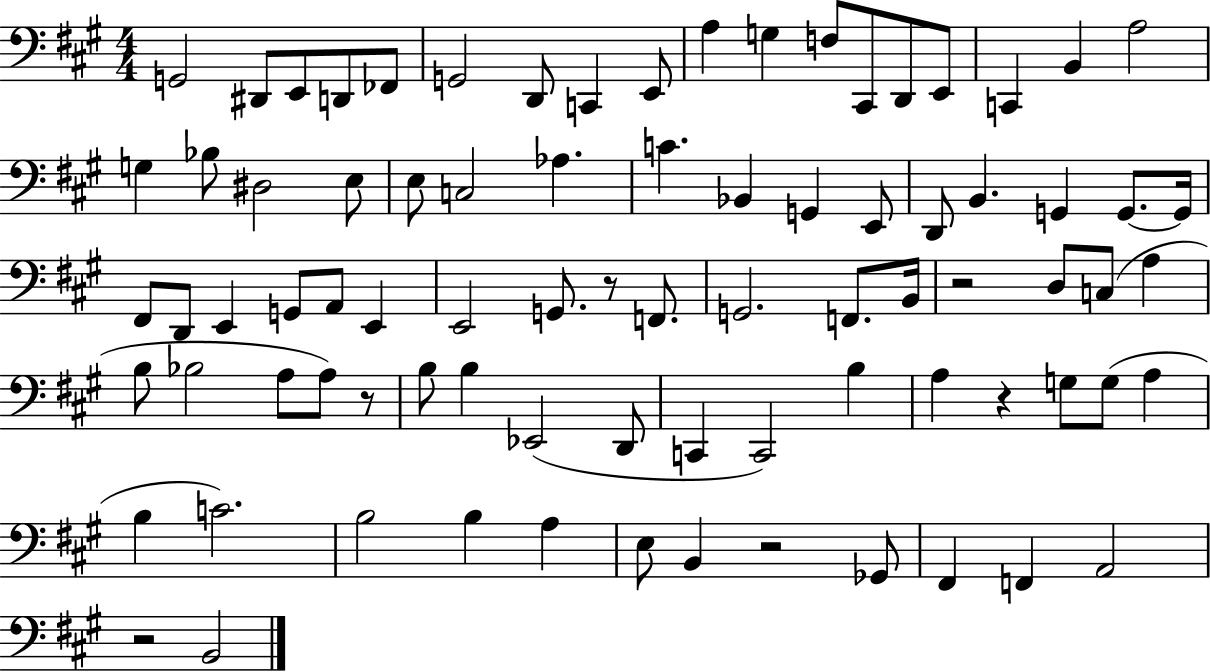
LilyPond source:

{
  \clef bass
  \numericTimeSignature
  \time 4/4
  \key a \major
  g,2 dis,8 e,8 d,8 fes,8 | g,2 d,8 c,4 e,8 | a4 g4 f8 cis,8 d,8 e,8 | c,4 b,4 a2 | \break g4 bes8 dis2 e8 | e8 c2 aes4. | c'4. bes,4 g,4 e,8 | d,8 b,4. g,4 g,8.~ g,16 | \break fis,8 d,8 e,4 g,8 a,8 e,4 | e,2 g,8. r8 f,8. | g,2. f,8. b,16 | r2 d8 c8( a4 | \break b8 bes2 a8 a8) r8 | b8 b4 ees,2( d,8 | c,4 c,2) b4 | a4 r4 g8 g8( a4 | \break b4 c'2.) | b2 b4 a4 | e8 b,4 r2 ges,8 | fis,4 f,4 a,2 | \break r2 b,2 | \bar "|."
}